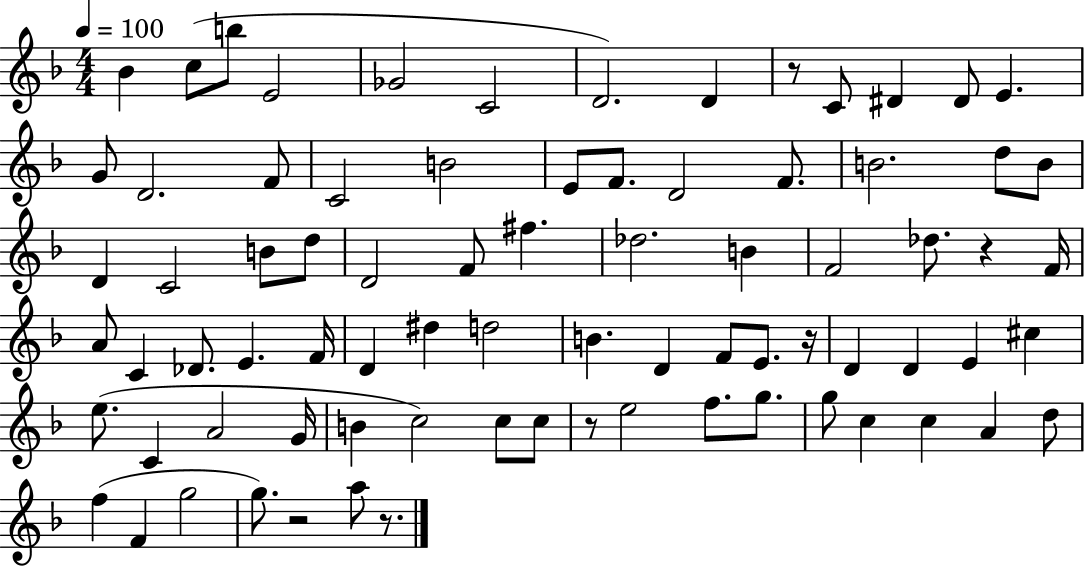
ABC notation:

X:1
T:
M:4/4
L:1/8
Q:1/4=100
K:F
B2 (c =b E4 | _G4 C4 | D6) D2 | z C ^D2 ^D E3 |
G D6 F | C4 =B4 | E F3/2 D4 F3/2 | =B6 d =B |
D2 C4 =B d | D4 F ^f3 | _d6 =B2 | F4 _d3/2 z2 F/2 |
A C2 _D3/2 E3 F/2 | D2 ^d2 =d4 | =B3 D2 F E3/2 z/2 | D2 D2 E2 ^c2 |
(e3/2 C2 A4 G/2 | =B2 c4) c c | z e4 f3/2 g3/2 | g c2 c2 A2 d |
(f2 F2 g4 | g3/2) z4 a z3/2 |]